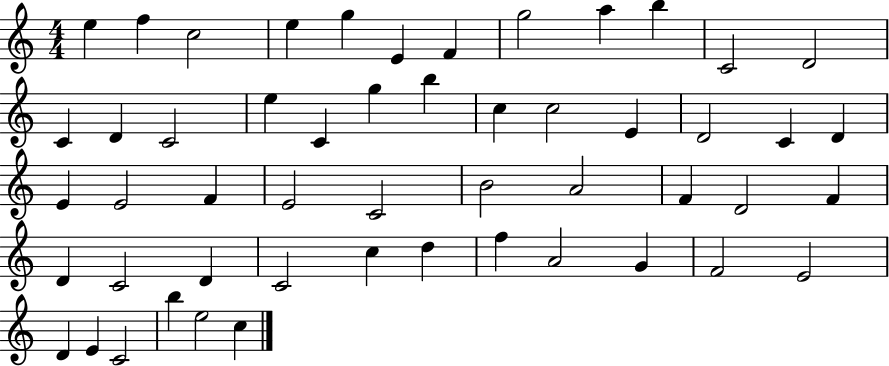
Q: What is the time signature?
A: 4/4